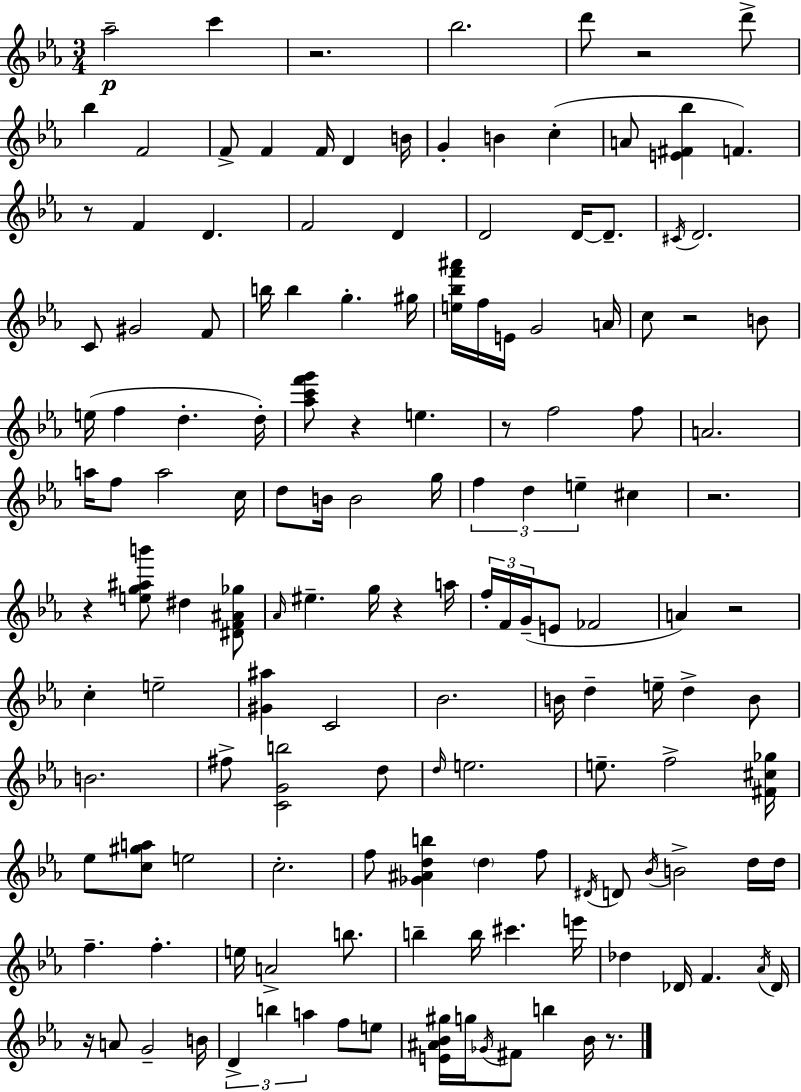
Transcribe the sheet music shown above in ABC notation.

X:1
T:
M:3/4
L:1/8
K:Eb
!p!!tenuto!a4 c'2 | z6 | b6 | d' z4 !accent!d' |
b2 F4 | !accent!F F2 F/2 D2 =B/2 | .G2 =B2 (.c2 | =A [=E^Fb]2 =F3) |
z F2 D3 | F4 D2 | D4 D/2- !tenuto!D3/2 | {/^C/2} D6 |
C ^G4 F | =b/2 =b2 .g3 ^g/2 | [=ebf'^a']/2 f/2 =E/2 G4 =A/2 | c z4 =B |
(=e/2 f2 .d3 .d/2) | [ac'f'g'] z2 =e3 | z f4 f | =A6 |
=a/2 f =a4 c/2 | d =B/2 =B4 g/2 | (3f2 d2 !tenuto!=e2 ^c2 | z6 |
z2 [=eg^a=b'] ^d2 [^DF^A_g] | {A/2} !tenuto!^e3 g/2 z2 =a/2 | (3.f/2 F/2 (!tenuto!G/2 =E _F4 | =A2) z4 |
.c2 !tenuto!=e4 | [^G^a]2 C4 | B6 | =B/2 !tenuto!d2 !tenuto!=e/2 !accent!d2 =B |
=B6 | !accent!^f [CG=b]4 d | {d/2} =e6 | !tenuto!=e3/2 !accent!f4 [^F^c_g]/2 |
e [c^g=a] =e4 | .c6 | f [_G^Ad=b]2 d2 f | {/^D/2} =D {/B/2} !accent!=B4 =d/2 =d/2 |
!tenuto!f3 .f3 | =e/2 !accent!=A4 =b3/2 | !tenuto!=b2 =b/2 ^c'3 =e'/2 | _d2 _D/2 F3 {/A/2} _D/2 |
z/2 =A !tenuto!G4 =B/2 | (3!accent!D2 =b2 =a2 f =e | [=E^AB^g]/2 =g/2 {/_G/2} ^F =b2 _B/2 z3/2 |]